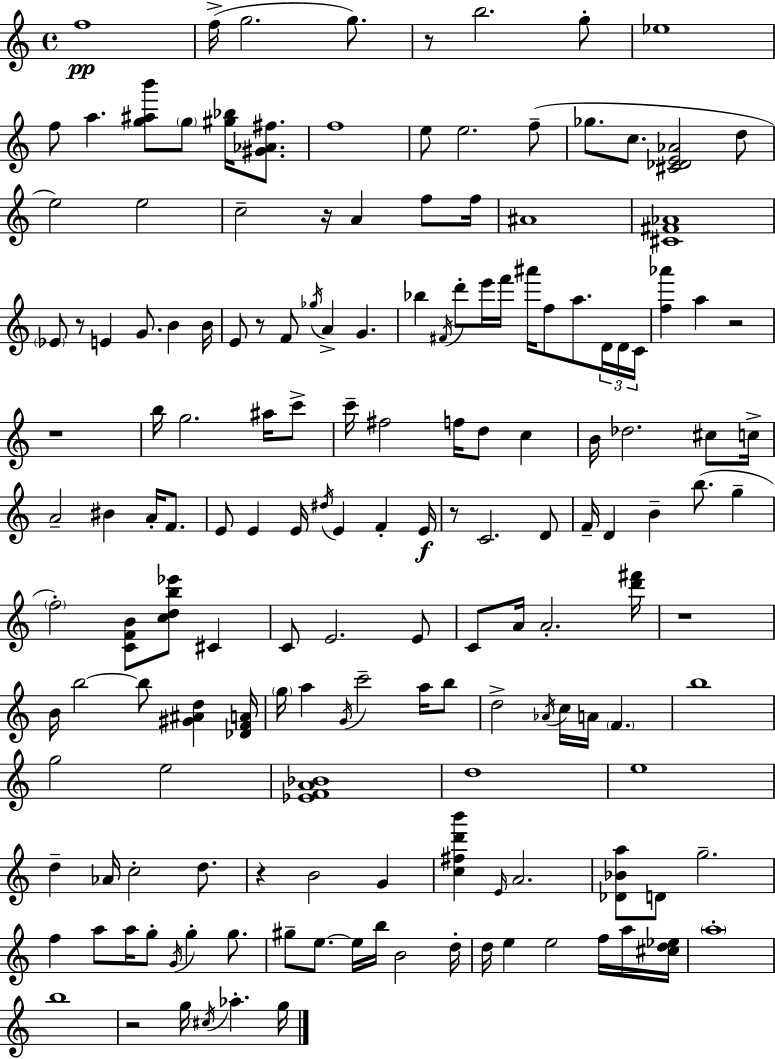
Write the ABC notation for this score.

X:1
T:
M:C
L:1/8
K:C
!pp!f8 | (!accent!f/2 g6 g3/2) | z b6 .g | _e8 |
f a3 [g^ab'] g [^g_b]/2 [^G_A^f]3/2 | f8 | e e6 (!tenuto!f | _g3/2 c3/2 [^C_DE_A]4 =d |
e4) e4 | !tenuto!c4 z/2 A2 f f/2 | ^A8 | [^C^F_A]8 |
_E z =E2 G3/2 B2 B/2 | E z F {/_g/2} !accent!A2 =G3 | _b2 {/^F/2} .d' e'/2 =f'/2 ^a'/2 =f =a3/2 (3D/2 D/2 C/2 | [f_a']2 =a2 z4 |
z8 | b/2 g6 ^a/2 !accent!c' | !tenuto!c'/2 ^f4 =f/2 d c2 | B/2 _d6 ^c !accent!=c/2 |
!tenuto!A4 ^B2 .A/2 F3/2 | E E2 E/2 {/^d/2} E2 .F2 !f!E/2 | z C6 D | !tenuto!F/2 D2 !tenuto!B2 (b3/2 !tenuto!g2 |
.f4) [CFB] [cdb_e'] ^C2 | C E6 E | C A/2 .A6 [d'^f']/2 | z8 |
B/2 b4- b [^G^Ad]2 [_DF=A]/2 | g/2 a2 {/G/2} !tenuto!c'4 a/2 b | !accent!d4 {/_A/2} c/2 =A/2 F3 | b8 |
g4 e4 | [_EFA_B]8 | d8 | e8 |
!tenuto!d2 _A/2 .c4 d3/2 | z2 B4 G2 | [c^fd'b']2 {E/2} A6 | [_D_Ba] =D !tenuto!g6 |
f2 a a/2 .g {/G/2} .g2 g3/2 | !tenuto!^g e3/2- e/2 b/2 B4 .d/2 | d/2 e2 e4 f/2 a/2 [^cd_e]/2 | .a8 |
b8 | z4 g/2 {/^c/2} ._a3 g/2 |]